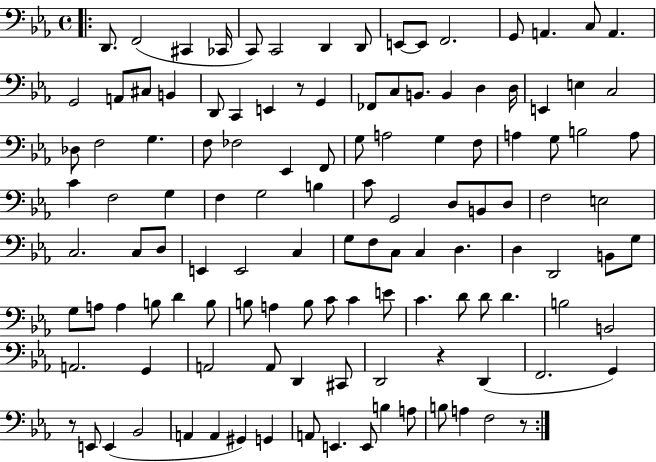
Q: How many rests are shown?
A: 4